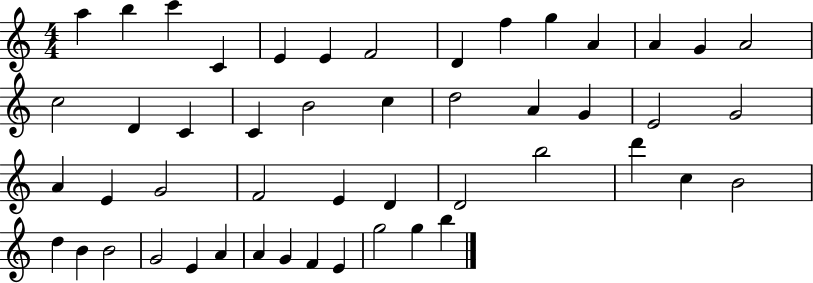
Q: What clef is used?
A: treble